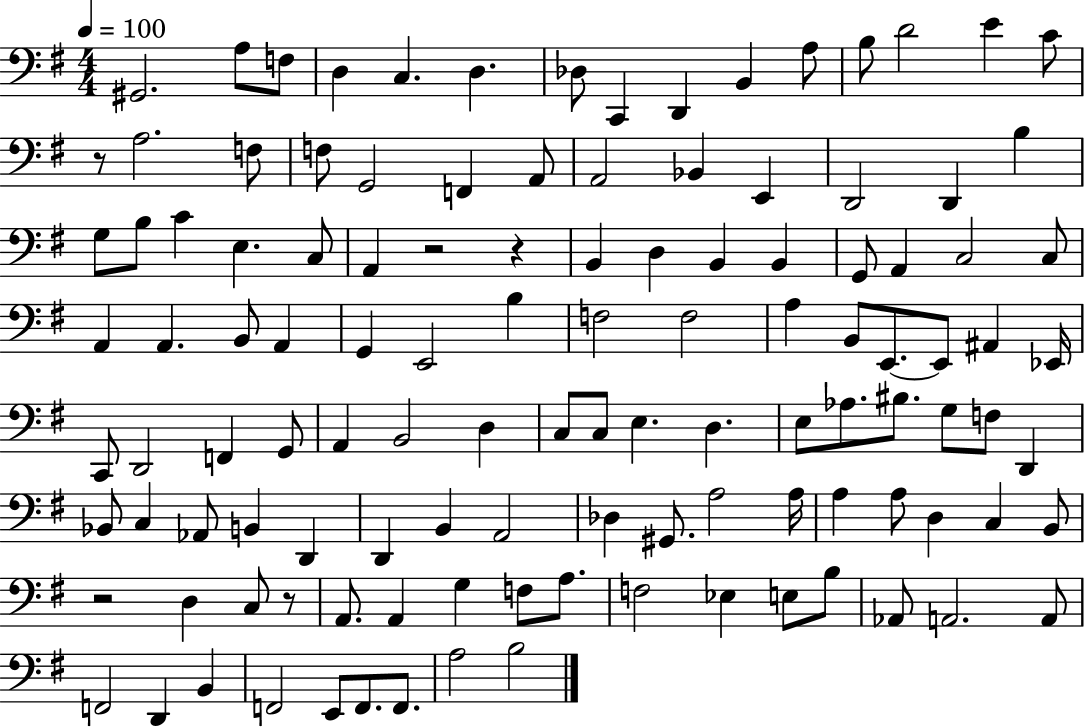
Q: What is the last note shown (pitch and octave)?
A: B3